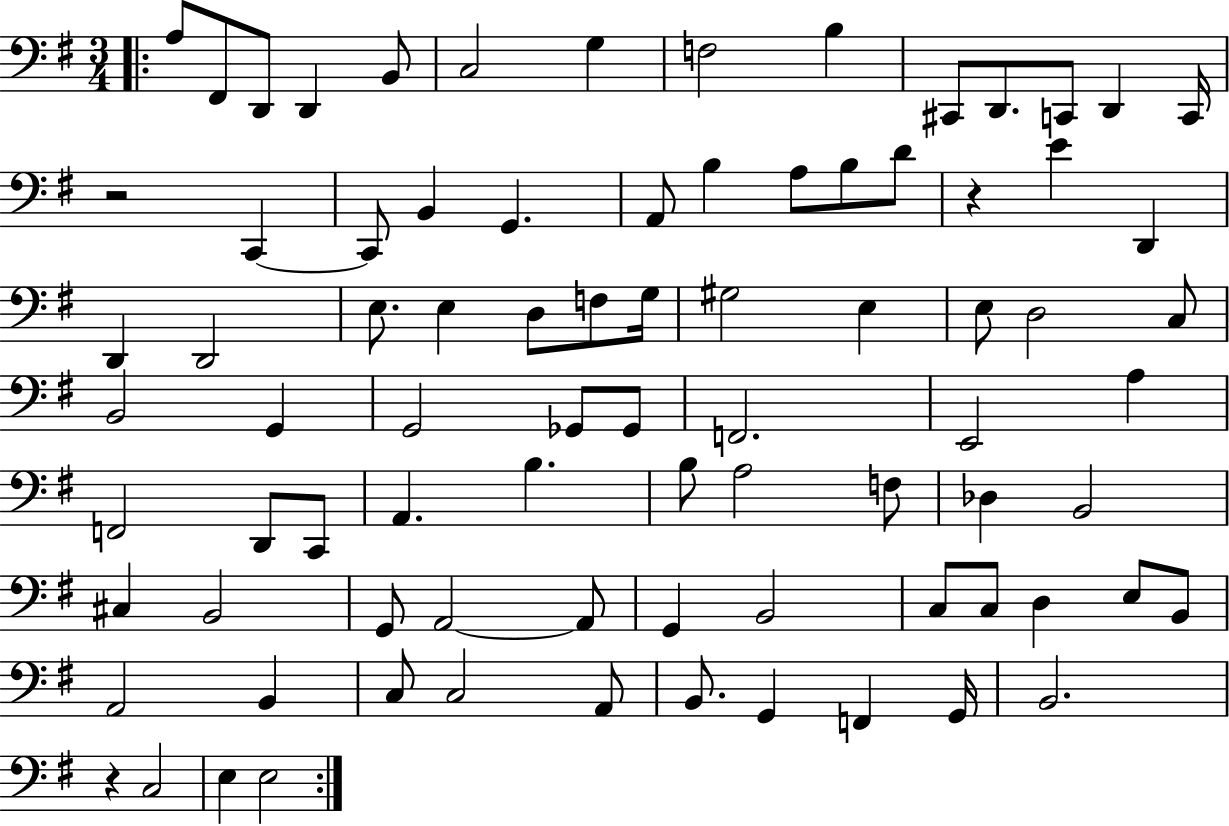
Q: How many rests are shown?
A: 3